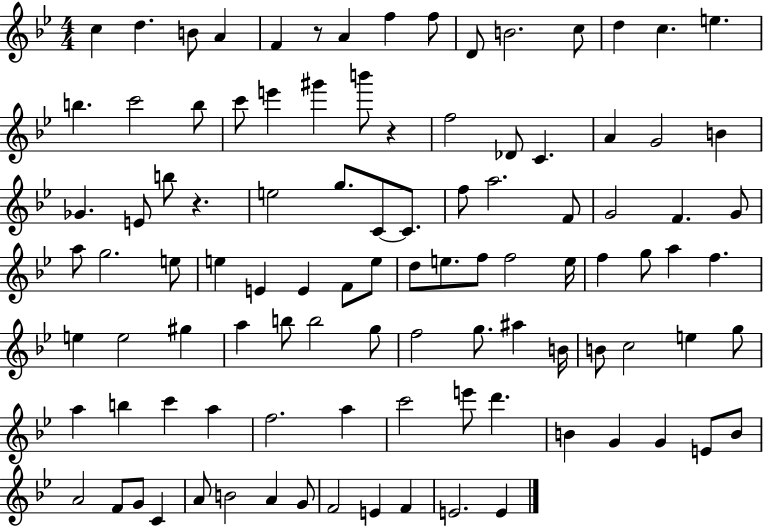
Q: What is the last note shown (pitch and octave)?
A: E4